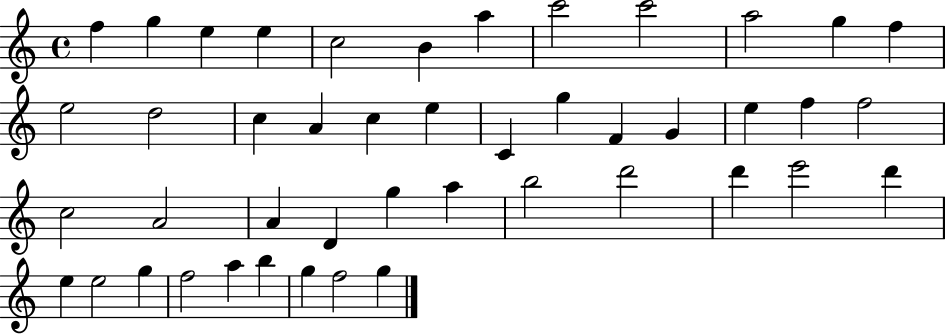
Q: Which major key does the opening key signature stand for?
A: C major